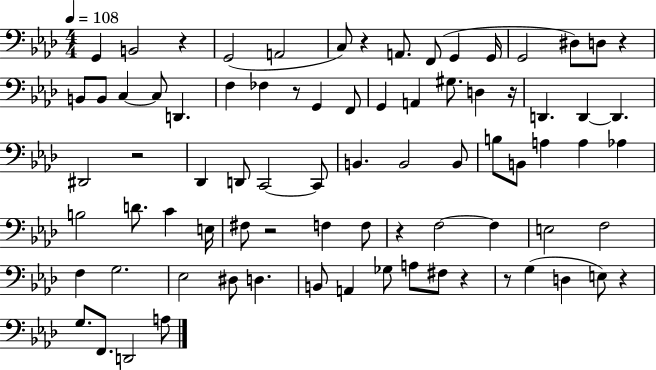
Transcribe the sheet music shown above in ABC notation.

X:1
T:
M:4/4
L:1/8
Q:1/4=108
K:Ab clef=bass
G,,2 =B,,4 z2 | (G,,4 =A,,4 | C,) z2 =A,,3/2 (F,, G,,2 G,,/2 | G,,4 ^D,) =D, z2 |
=B,, =B,, C,2- C, =D,,3 | F,2 _F,2 z G,,2 =F,, | G,,2 =A,,2 ^G,3/2 =D,2 z/2 | =D,,3 =D,,2- =D,,3 |
^D,,4 z4 | D,,2 =D,, C,,4- C,, | =B,,3 =B,,4 =B,, | =B, =B,, =A,2 =A,2 _A,2 |
=B,4 =D3/2 C2 =E,/2 | ^F, z4 =F,2 =F, | z2 F,4- F,2 | =E,4 F,4 |
F,2 G,6 | E,4 ^D, =D,3 | =B,, =A,,2 _G, =A, ^F, z2 | z (G,2 =D,2 =E,) z2 |
G,3/2 F,,3/2 =D,,4 =A, |]